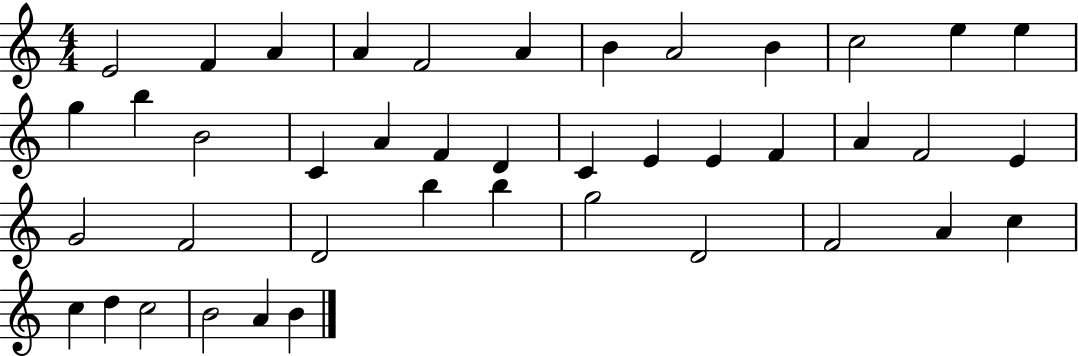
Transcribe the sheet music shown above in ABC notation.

X:1
T:
M:4/4
L:1/8
K:C
E4 F2 A2 | A2 F4 A2 | B2 A4 B2 | c4 e2 e2 |
g2 b2 B4 | C2 A2 F2 D2 | C2 E2 E2 F2 | A2 F4 E2 |
G4 F4 | D4 b2 b2 | g4 D4 | F4 A2 c2 |
c2 d2 c4 | B4 A2 B2 |]